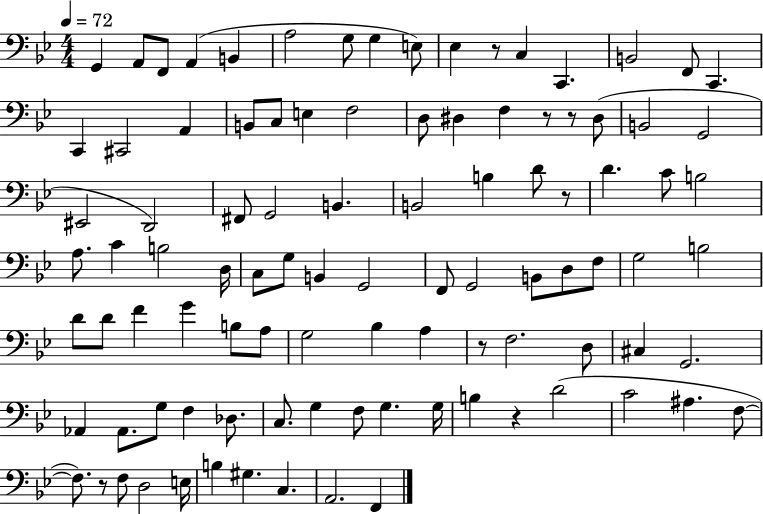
X:1
T:
M:4/4
L:1/8
Q:1/4=72
K:Bb clef=bass
G,,2 A,, F,, (A,,2 =B,,2 | A,4 G, G,2 =E,) | E,2 z C,2 C,,3 | =B,,4 F,, C,,3 |
C,,2 ^C,,4 A,,2 | =B,, C, =E,2 F,4 | D, ^D,2 F,2 z z (^D, | =B,,4 G,,4 |
^E,,4 D,,4) | ^F,, G,,4 =B,,3 | =B,,4 =B,2 D z | D3 C =B,4 |
A,3/2 C2 =B,4 D,/2 | C, G, =B,,2 G,,4 | F,, G,,4 =B,, D, F, | G,4 =B,4 |
D D F2 G2 =B, A, | G,4 B,2 A,2 | z F,6 D, | ^C,2 G,,6 |
_A,,2 _A,,3/2 G, F,2 _D,3/2 | C,3/2 G,2 F, G,3 G,/2 | =B,2 z2 (D4 | C4 ^A,3 F,- |
F,3/2) z F, D,4 =E,/2 | =B,2 ^G,3 C,3 | A,,6 F,,2 |]